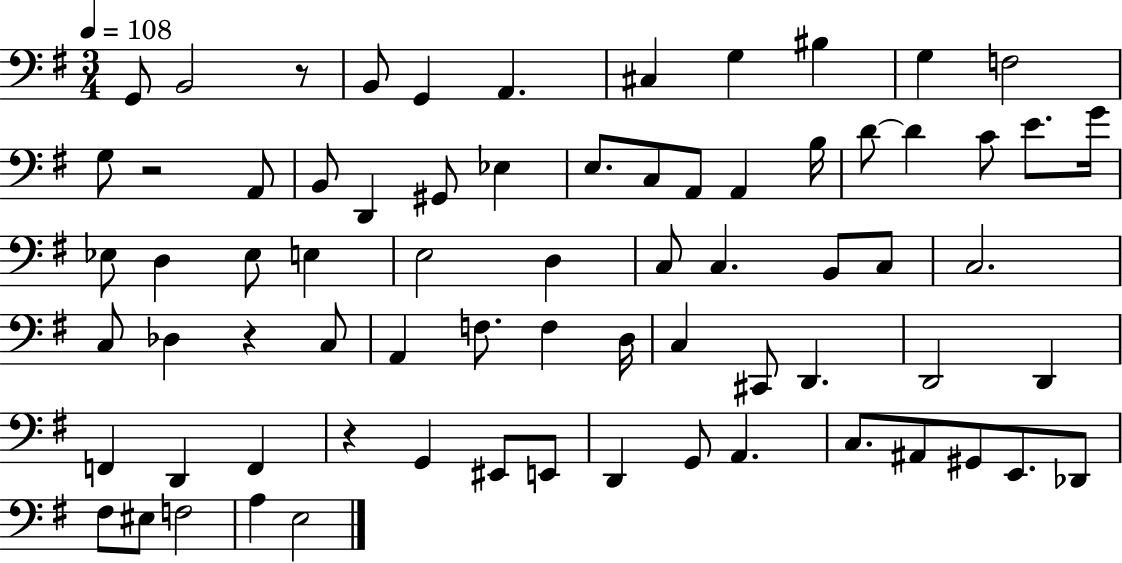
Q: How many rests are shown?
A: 4